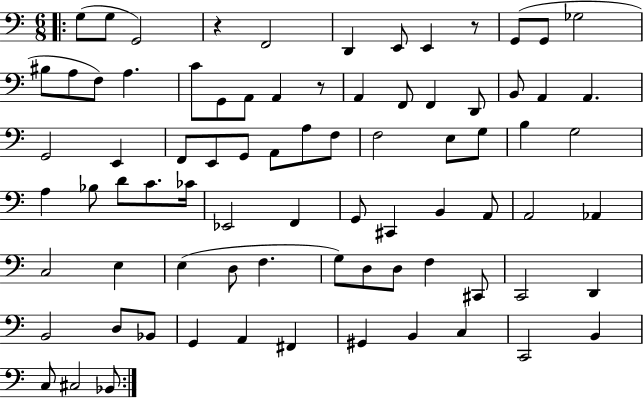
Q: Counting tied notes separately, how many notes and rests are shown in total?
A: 80